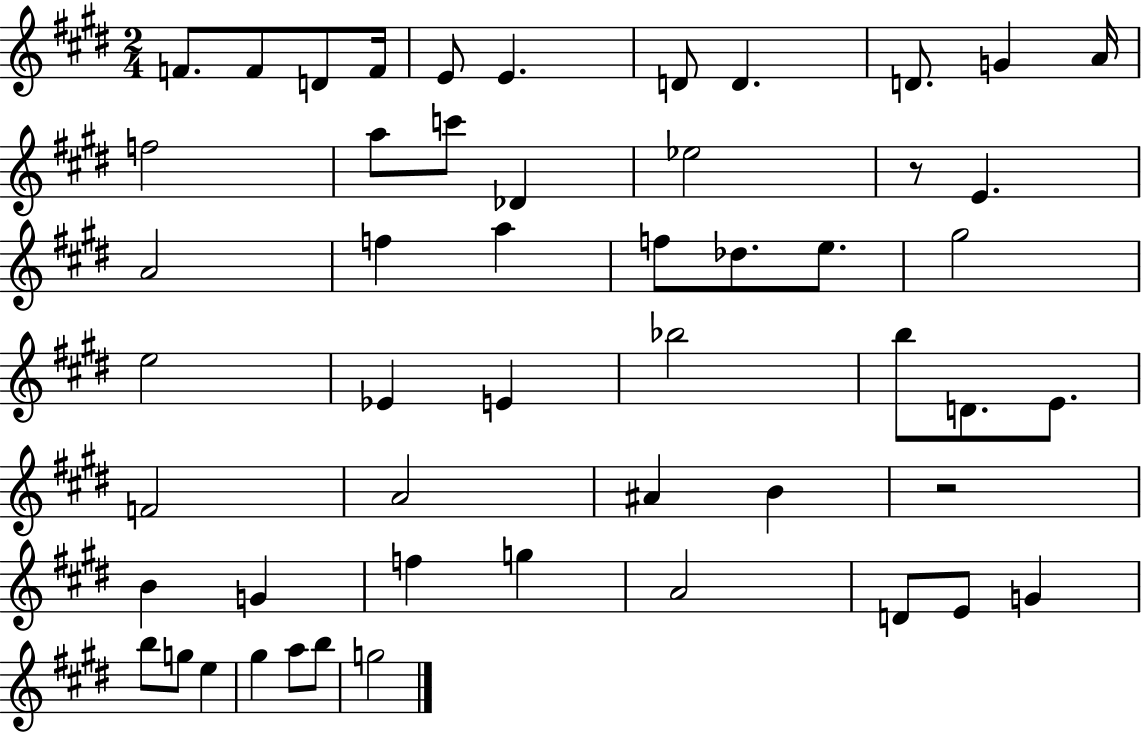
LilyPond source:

{
  \clef treble
  \numericTimeSignature
  \time 2/4
  \key e \major
  f'8. f'8 d'8 f'16 | e'8 e'4. | d'8 d'4. | d'8. g'4 a'16 | \break f''2 | a''8 c'''8 des'4 | ees''2 | r8 e'4. | \break a'2 | f''4 a''4 | f''8 des''8. e''8. | gis''2 | \break e''2 | ees'4 e'4 | bes''2 | b''8 d'8. e'8. | \break f'2 | a'2 | ais'4 b'4 | r2 | \break b'4 g'4 | f''4 g''4 | a'2 | d'8 e'8 g'4 | \break b''8 g''8 e''4 | gis''4 a''8 b''8 | g''2 | \bar "|."
}